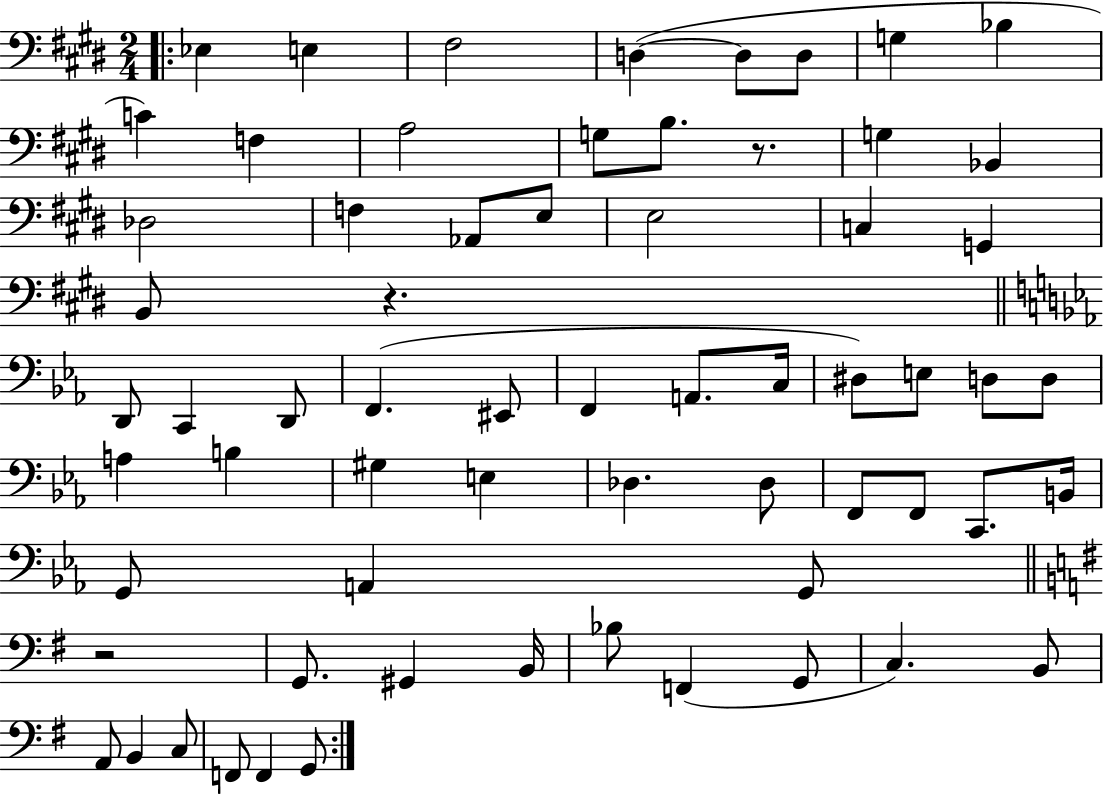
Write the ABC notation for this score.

X:1
T:
M:2/4
L:1/8
K:E clef=bass
|: _E,2 =E,2 | F,4 | (=D,2- =D, =D, | =G,2 _B,2 |
=C2) =F,2 | A,4 | =G, B,3/2 z3/2 | =G,2 _B,,2 |
_D,4 | =F,2 _A,, E, | E,4 | =C,2 =G,,2 |
B,, z3 ||
K:Eb clef=bass
D,, C,,2 D,, | (F,,3 ^E,, | F,,2 =A,,3/2 C,/2 | ^D,) =E, =D, =D, |
=A,2 =B,2 | ^G,2 =E,2 | _D,3 _D, | F,, F,, C,,3/2 =B,,/2 |
G,, =A,,2 G,, ||
K:Em clef=bass
z4 | G,,3/2 ^G,,2 B,,/2 | _B, (=F,,2 G,, | C,3) B,, |
A,, B,,2 C, | =F,, =F,,2 G,, :|